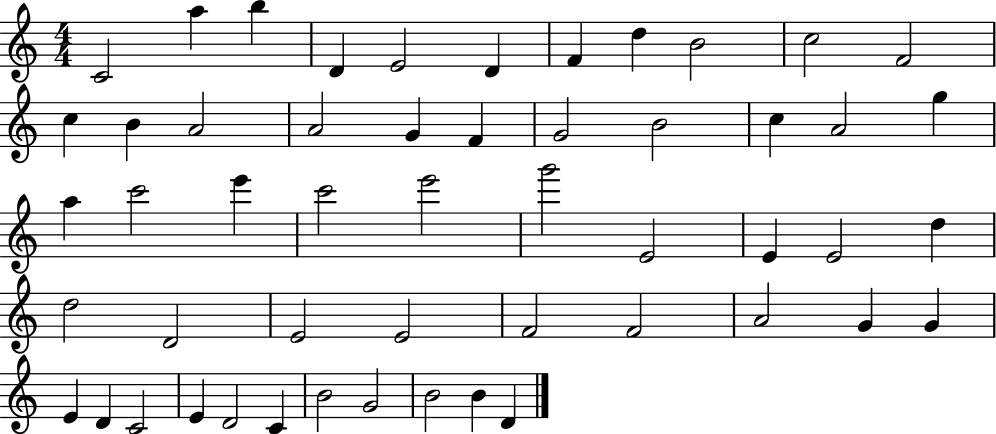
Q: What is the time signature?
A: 4/4